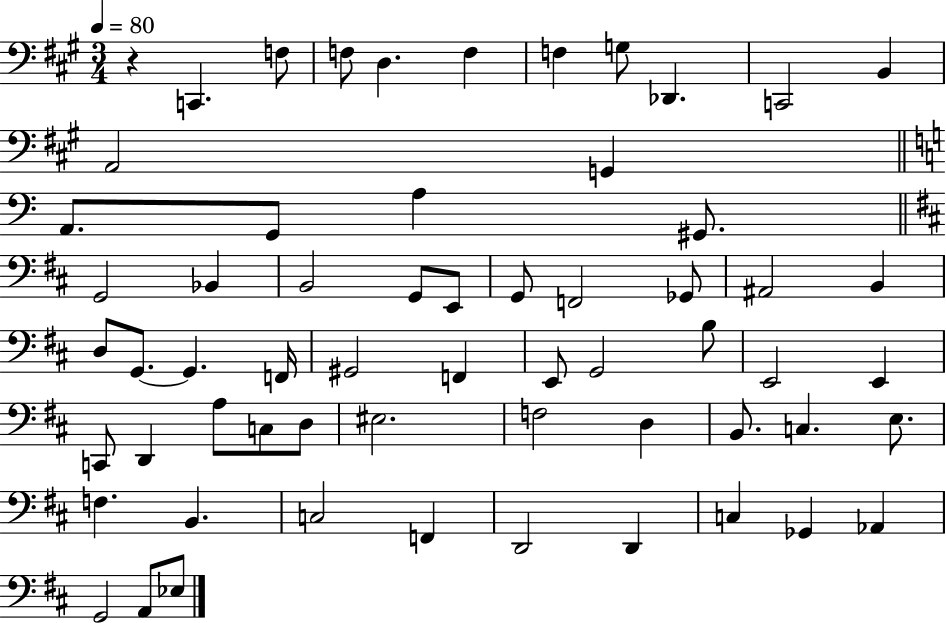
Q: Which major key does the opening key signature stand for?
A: A major